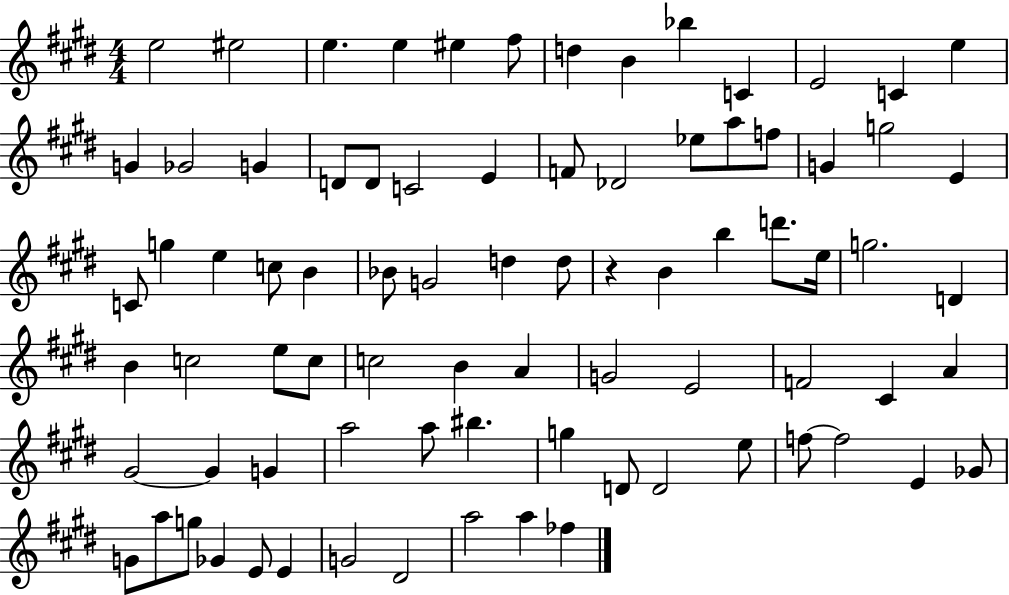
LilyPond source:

{
  \clef treble
  \numericTimeSignature
  \time 4/4
  \key e \major
  e''2 eis''2 | e''4. e''4 eis''4 fis''8 | d''4 b'4 bes''4 c'4 | e'2 c'4 e''4 | \break g'4 ges'2 g'4 | d'8 d'8 c'2 e'4 | f'8 des'2 ees''8 a''8 f''8 | g'4 g''2 e'4 | \break c'8 g''4 e''4 c''8 b'4 | bes'8 g'2 d''4 d''8 | r4 b'4 b''4 d'''8. e''16 | g''2. d'4 | \break b'4 c''2 e''8 c''8 | c''2 b'4 a'4 | g'2 e'2 | f'2 cis'4 a'4 | \break gis'2~ gis'4 g'4 | a''2 a''8 bis''4. | g''4 d'8 d'2 e''8 | f''8~ f''2 e'4 ges'8 | \break g'8 a''8 g''8 ges'4 e'8 e'4 | g'2 dis'2 | a''2 a''4 fes''4 | \bar "|."
}